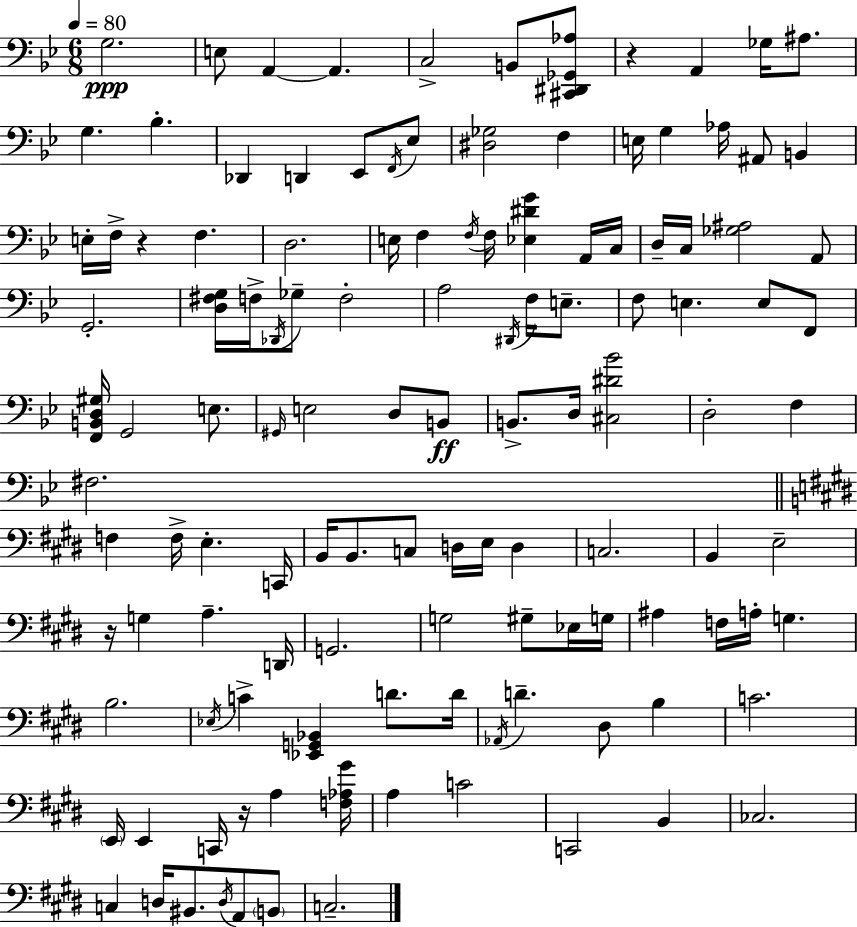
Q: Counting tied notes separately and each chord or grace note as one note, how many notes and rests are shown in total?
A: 123